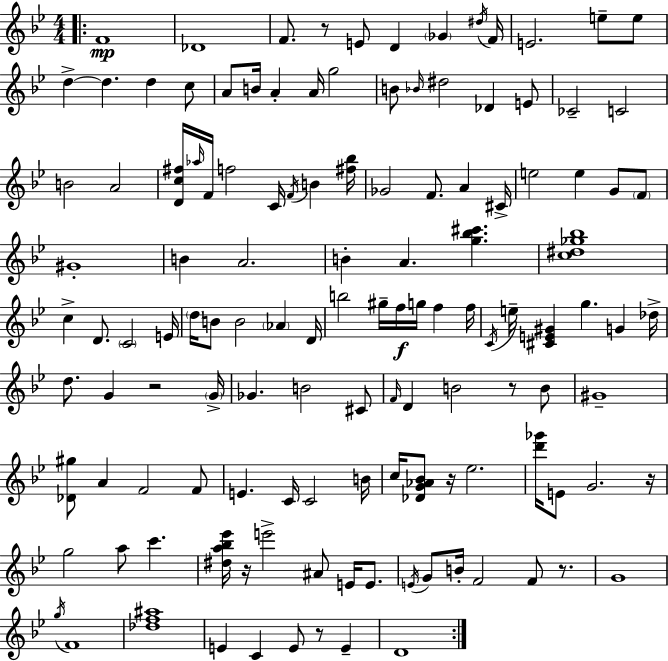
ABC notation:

X:1
T:
M:4/4
L:1/8
K:Gm
|: !mp!F8 | _D8 | F3/2 z =E D2 _G2 {/^d/2} F/2 | =E6 !tenuto!=e =e |
!accent!d2- d3 d2 c | A =B/2 .A2 A/2 g4 | =B {_B/2} ^d4 _D2 =E | !tenuto!_C4 =C4 |
=B4 A4 | [Dc^f]/2 {_a/2} =F/2 =f4 C/2 {/=F/2} =B2 [^f_b]/2 | _G4 F3/2 A2 !accent!^C/2 | =e4 =e2 G F |
.^G8 | =B2 A6 | .=B2 A3 [g_b^c']3 | [c^d_gb]8 |
!accent!c2 D3/2 C4 =E/2 | d/2 =B =B4 _A2 D/2 | =b4 !tenuto!^g/2 !f!f/2 =g/2 f2 f/2 | {/C/2} !tenuto!=e/2 [^C=E^G]2 =g3 =G2 !accent!_d/2 |
d3/2 G2 z4 !accent!G/2 | _G3 =B4 ^C | {F/2} D2 =B4 z =B | !tenuto!^G8 |
[_D^g] A2 F4 F | =E3 C/2 C4 =B/2 | c/2 [_DG_AB] z/2 e6 | [d'_g']/2 =E =G6 z/2 |
g4 a c'3 | [^dabe']/2 z/2 !accent!=e'4 ^A =E/2 =E3/2 | {/=E/2} G .=B/2 F4 F z3/2 | G8 |
{/g/2} F8 | [_df^a]8 | =E2 C2 =E z !tenuto!=E2 | D8 :|